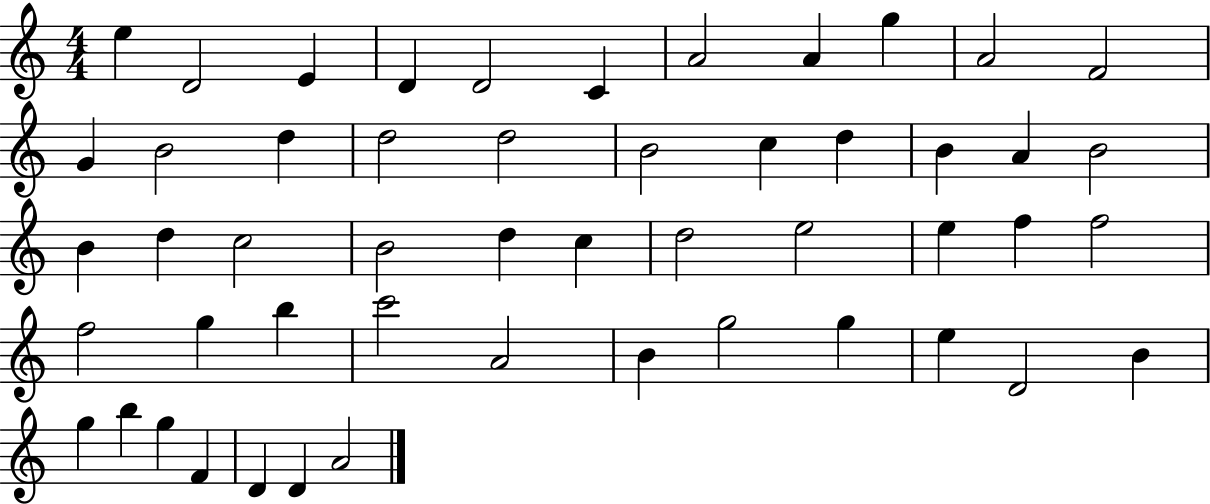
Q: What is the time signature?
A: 4/4